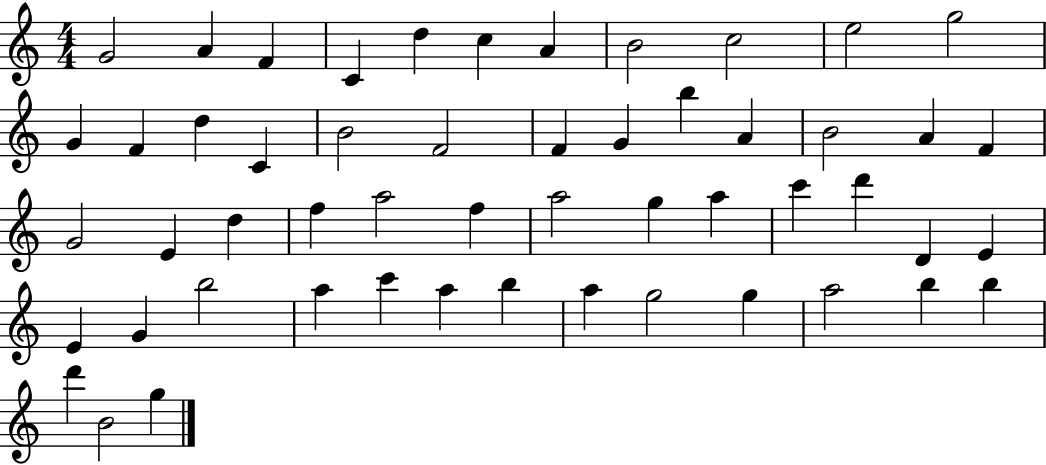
G4/h A4/q F4/q C4/q D5/q C5/q A4/q B4/h C5/h E5/h G5/h G4/q F4/q D5/q C4/q B4/h F4/h F4/q G4/q B5/q A4/q B4/h A4/q F4/q G4/h E4/q D5/q F5/q A5/h F5/q A5/h G5/q A5/q C6/q D6/q D4/q E4/q E4/q G4/q B5/h A5/q C6/q A5/q B5/q A5/q G5/h G5/q A5/h B5/q B5/q D6/q B4/h G5/q